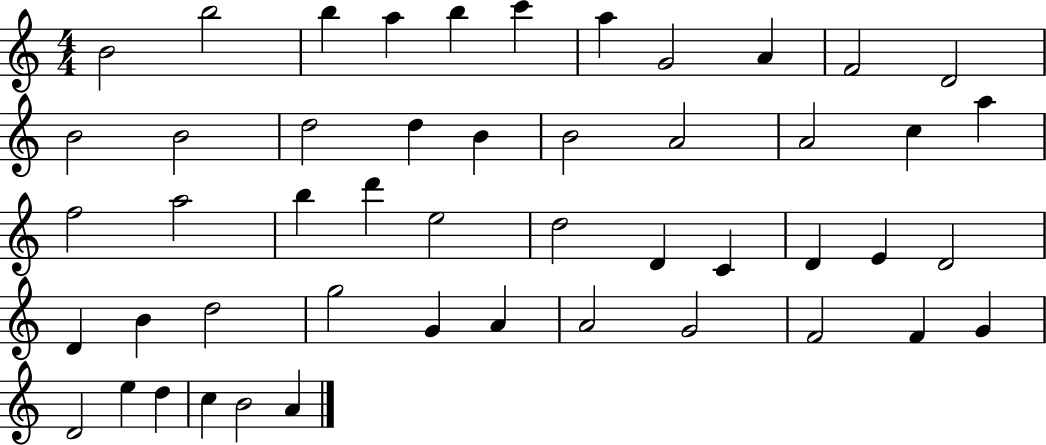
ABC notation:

X:1
T:
M:4/4
L:1/8
K:C
B4 b4 | b2 a2 b2 c'2 | a2 G4 A2 | F4 D4 |
B4 B4 | d4 d2 B2 | B4 A4 | A4 c2 a2 |
f4 a4 | b2 d'2 e4 | d4 D2 C2 | D2 E2 D4 |
D2 B2 d4 | g4 G2 A2 | A4 G4 | F4 F2 G2 |
D4 e2 d2 | c2 B4 A2 |]